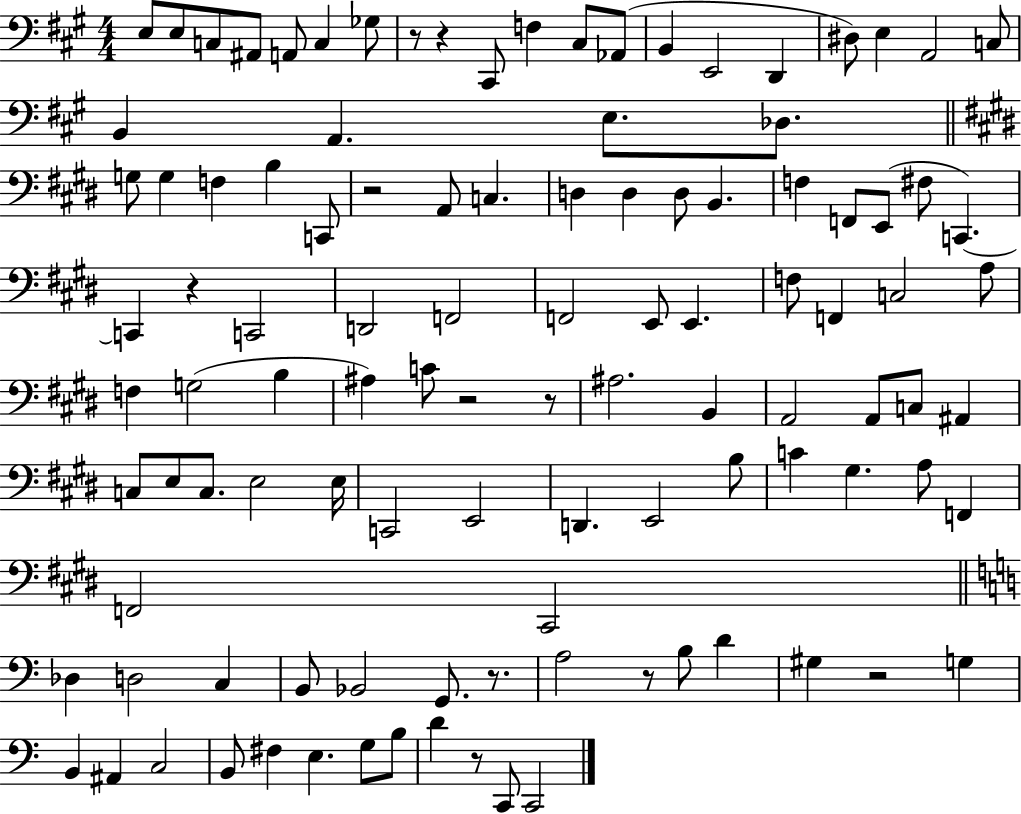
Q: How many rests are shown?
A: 10